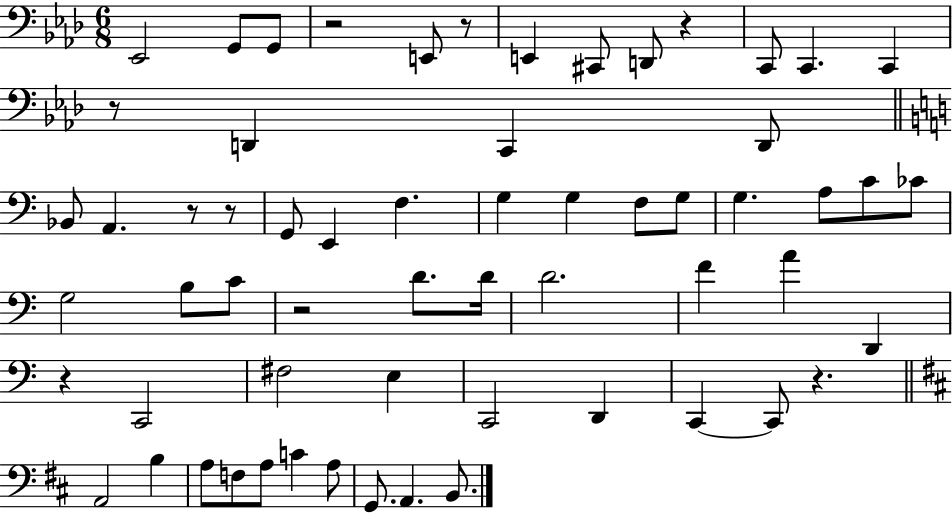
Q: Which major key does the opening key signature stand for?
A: Ab major